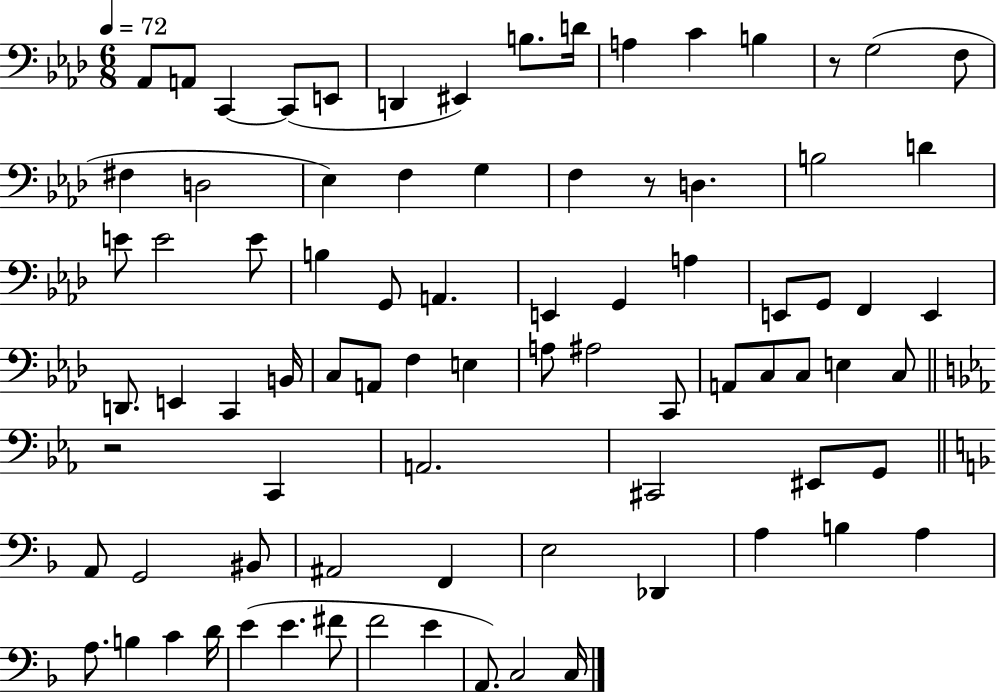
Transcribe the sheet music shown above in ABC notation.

X:1
T:
M:6/8
L:1/8
Q:1/4=72
K:Ab clef=bass
A,, =A,, C,,2- (C,, =E,, | =D,,2 ^E,,2) =B,3/2 =D/2 | =A,2 C2 =B,2 | z (G,4 F, |
^F,2 =D,4 | E,2) F,2 G,2 | F,2 z =D,3 | =B,4 =D2 |
=E =E4 =E | =B,2 G,, =A,,3 | =E,,2 G,,2 =A,2 | =E,, G,, F,,2 =E,,2 |
=D,,3/2 =E,,2 C,,2 =B,,/2 | C, =A,, F,2 =E,2 | =A, ^A,4 C,, | =A,, C, C, =E,2 C, ||
K:Eb clef=bass
z4 C,,2 | =A,,6 | ^C,,4 ^E,, G,, ||
K:Dm clef=bass
A,, G,,4 ^B,, | ^A,,4 F,,2 | E,4 _D,,2 | A,2 =B,2 A,2 |
A,3/2 =B,2 C2 D/2 | (E2 E3 ^F | F4 E2 | A,,3/2) C,4 C,/2 |]